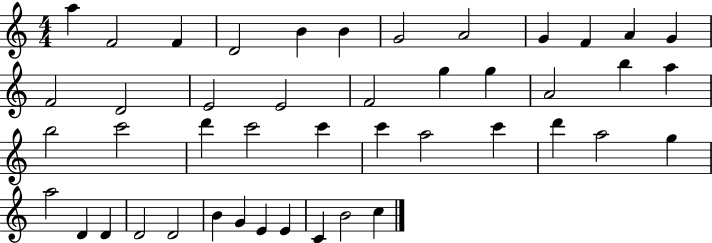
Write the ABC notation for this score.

X:1
T:
M:4/4
L:1/8
K:C
a2 F4 F2 | D4 B2 B2 | G4 A4 | G2 F2 A2 G2 |
F4 D4 | E4 E4 | F4 g2 g2 | A4 b2 a2 |
b4 c'4 | d'2 c'4 c'2 | c'2 a4 c'2 | d'2 a4 g2 |
a4 D2 D2 | D4 D4 | B2 G2 E2 E2 | C2 B4 c2 |]